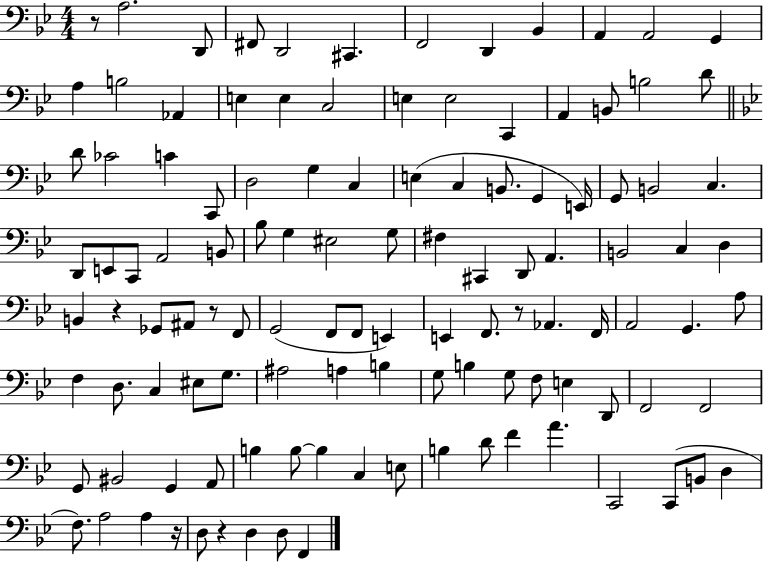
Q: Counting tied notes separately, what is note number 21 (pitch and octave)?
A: A2